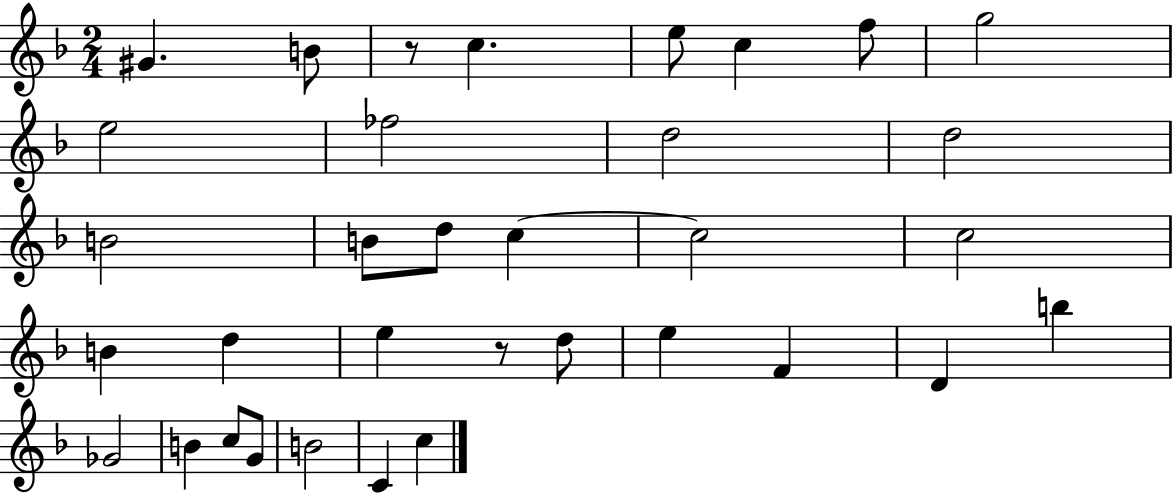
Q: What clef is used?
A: treble